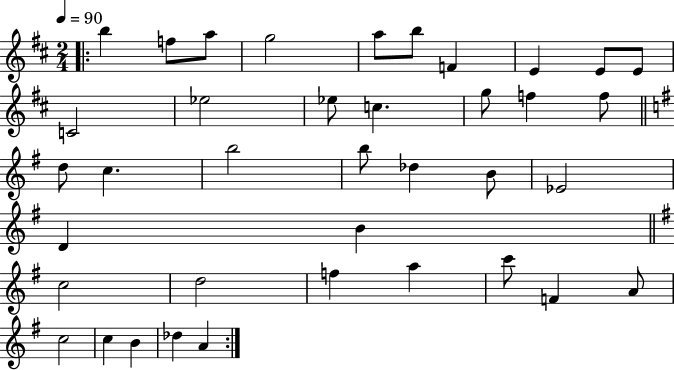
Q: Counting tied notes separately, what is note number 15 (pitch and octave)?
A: G5